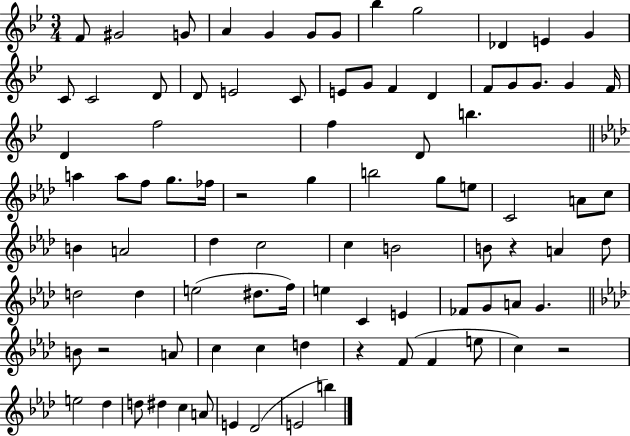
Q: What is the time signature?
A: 3/4